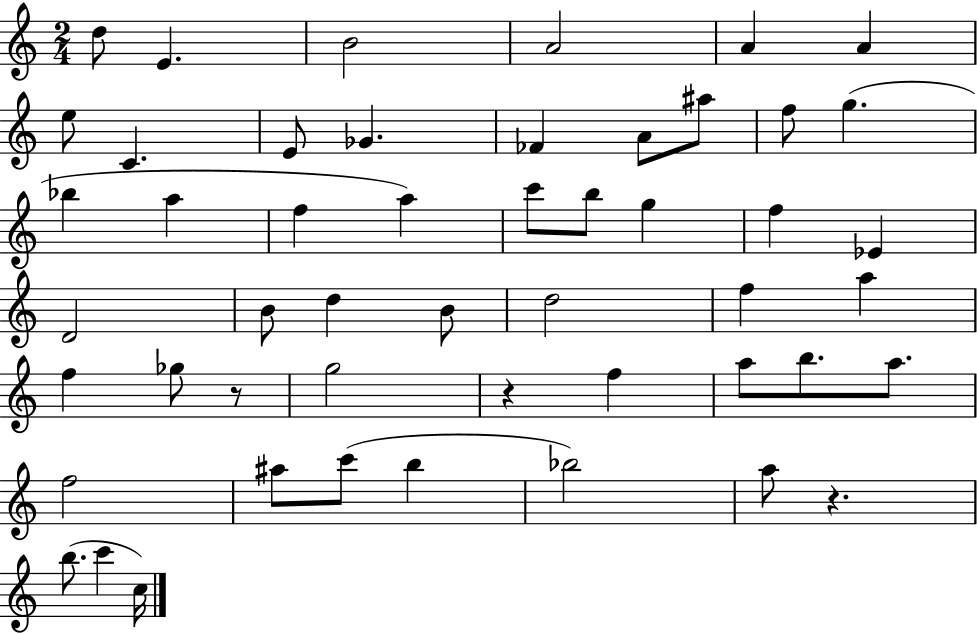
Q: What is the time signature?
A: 2/4